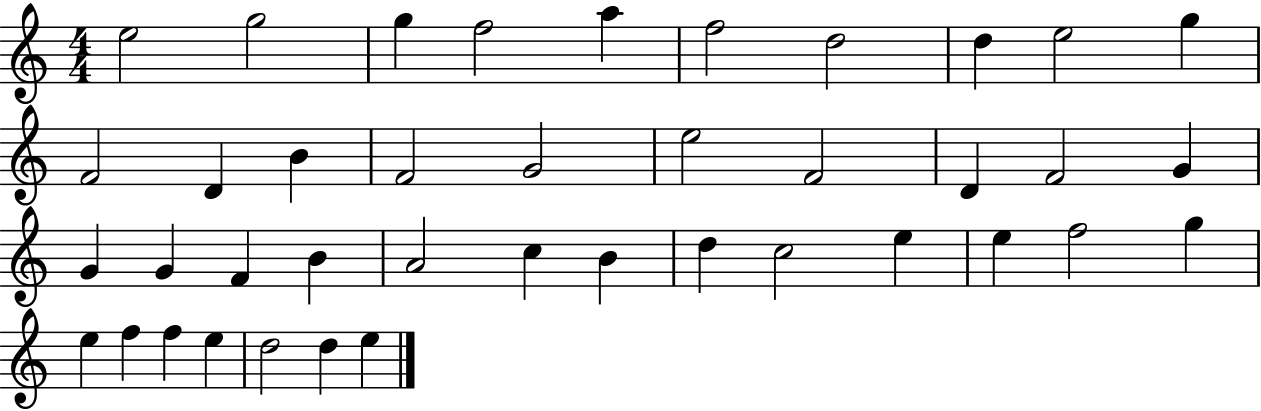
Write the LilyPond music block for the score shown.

{
  \clef treble
  \numericTimeSignature
  \time 4/4
  \key c \major
  e''2 g''2 | g''4 f''2 a''4 | f''2 d''2 | d''4 e''2 g''4 | \break f'2 d'4 b'4 | f'2 g'2 | e''2 f'2 | d'4 f'2 g'4 | \break g'4 g'4 f'4 b'4 | a'2 c''4 b'4 | d''4 c''2 e''4 | e''4 f''2 g''4 | \break e''4 f''4 f''4 e''4 | d''2 d''4 e''4 | \bar "|."
}